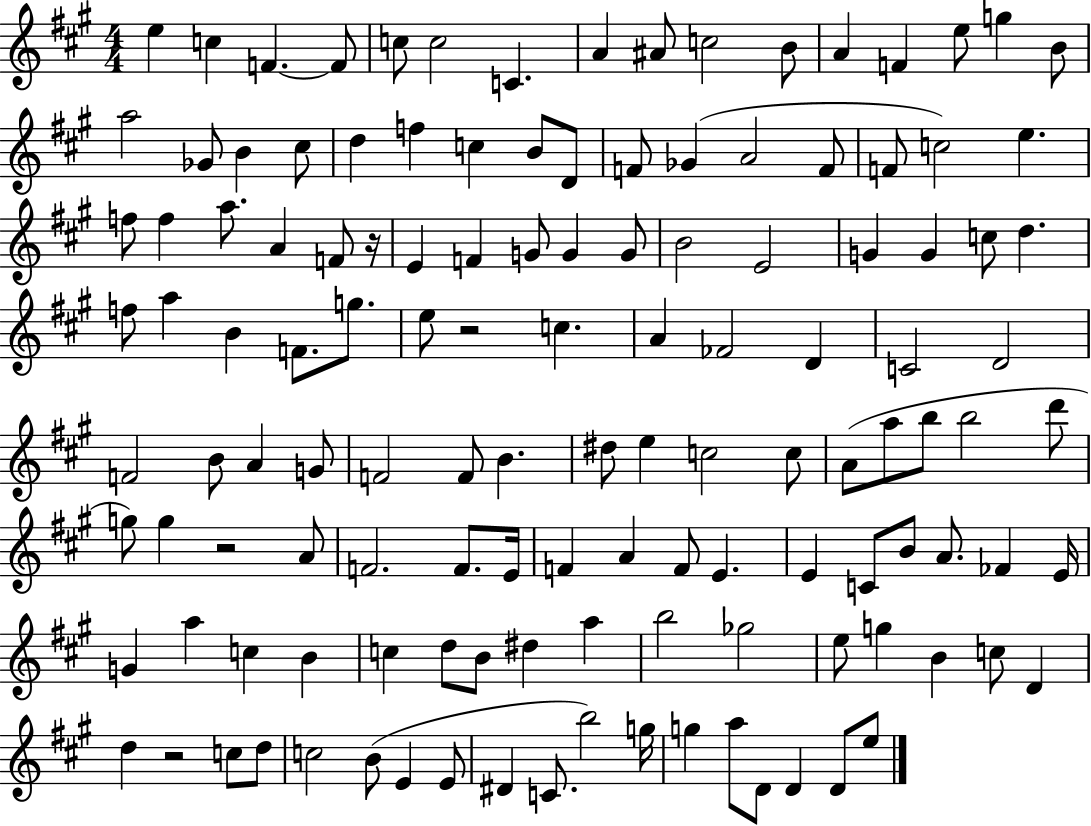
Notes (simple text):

E5/q C5/q F4/q. F4/e C5/e C5/h C4/q. A4/q A#4/e C5/h B4/e A4/q F4/q E5/e G5/q B4/e A5/h Gb4/e B4/q C#5/e D5/q F5/q C5/q B4/e D4/e F4/e Gb4/q A4/h F4/e F4/e C5/h E5/q. F5/e F5/q A5/e. A4/q F4/e R/s E4/q F4/q G4/e G4/q G4/e B4/h E4/h G4/q G4/q C5/e D5/q. F5/e A5/q B4/q F4/e. G5/e. E5/e R/h C5/q. A4/q Fb4/h D4/q C4/h D4/h F4/h B4/e A4/q G4/e F4/h F4/e B4/q. D#5/e E5/q C5/h C5/e A4/e A5/e B5/e B5/h D6/e G5/e G5/q R/h A4/e F4/h. F4/e. E4/s F4/q A4/q F4/e E4/q. E4/q C4/e B4/e A4/e. Fb4/q E4/s G4/q A5/q C5/q B4/q C5/q D5/e B4/e D#5/q A5/q B5/h Gb5/h E5/e G5/q B4/q C5/e D4/q D5/q R/h C5/e D5/e C5/h B4/e E4/q E4/e D#4/q C4/e. B5/h G5/s G5/q A5/e D4/e D4/q D4/e E5/e